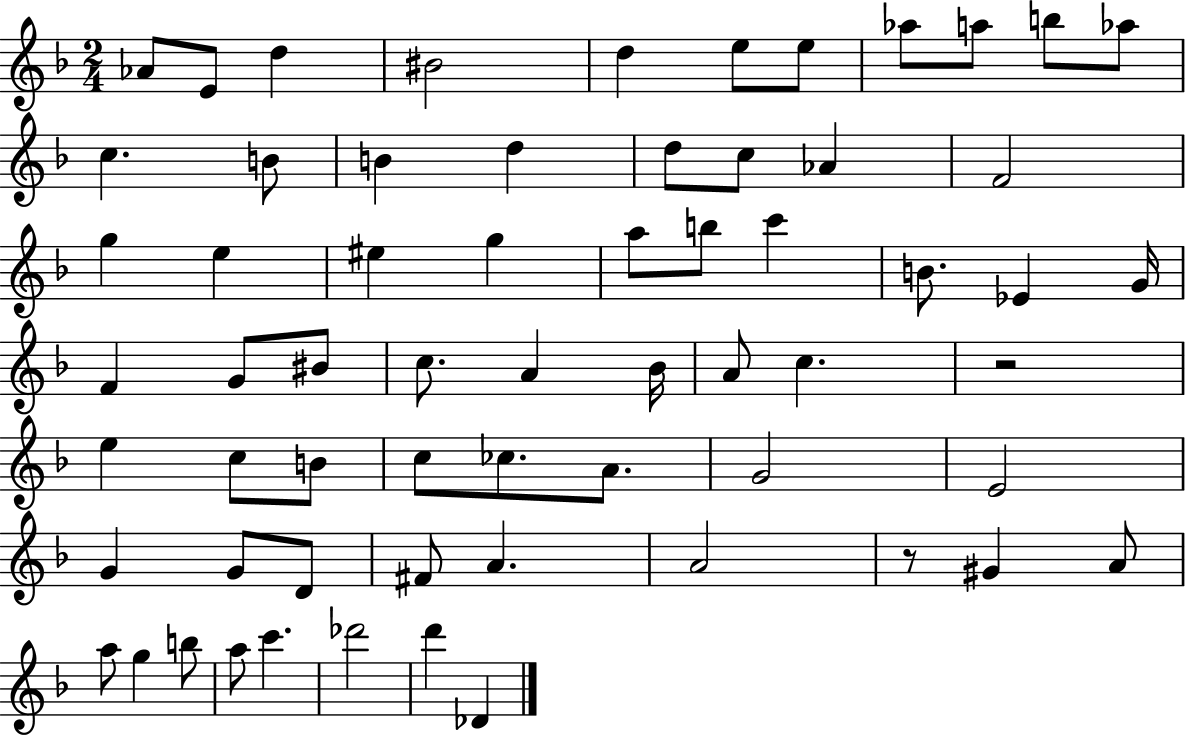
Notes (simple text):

Ab4/e E4/e D5/q B#4/h D5/q E5/e E5/e Ab5/e A5/e B5/e Ab5/e C5/q. B4/e B4/q D5/q D5/e C5/e Ab4/q F4/h G5/q E5/q E#5/q G5/q A5/e B5/e C6/q B4/e. Eb4/q G4/s F4/q G4/e B#4/e C5/e. A4/q Bb4/s A4/e C5/q. R/h E5/q C5/e B4/e C5/e Cb5/e. A4/e. G4/h E4/h G4/q G4/e D4/e F#4/e A4/q. A4/h R/e G#4/q A4/e A5/e G5/q B5/e A5/e C6/q. Db6/h D6/q Db4/q